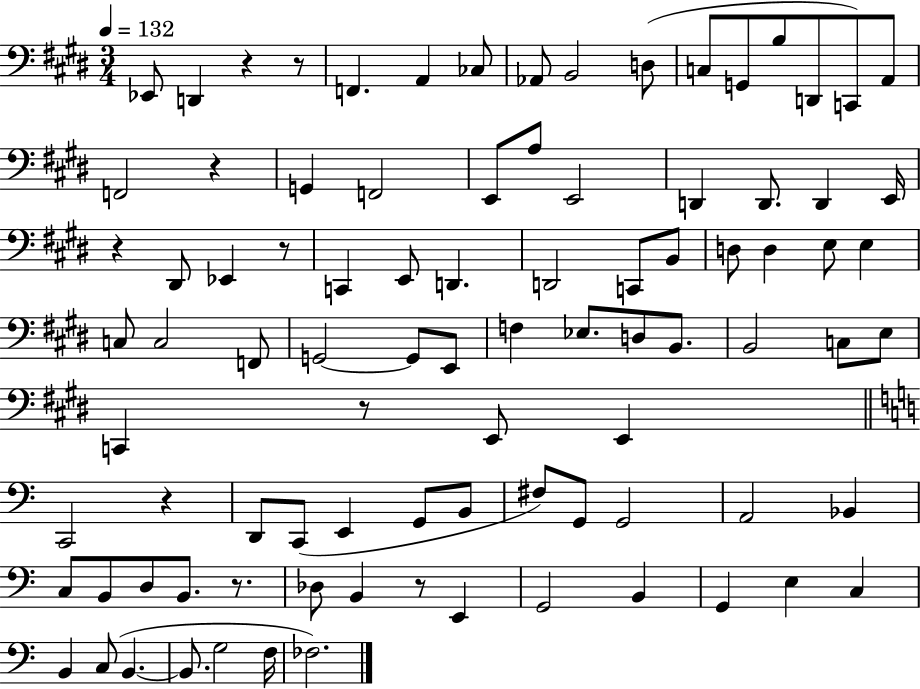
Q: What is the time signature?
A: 3/4